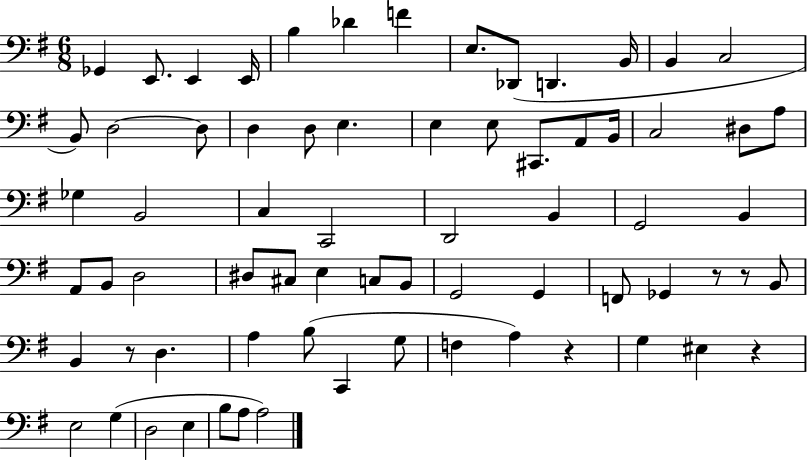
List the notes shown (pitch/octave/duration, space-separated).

Gb2/q E2/e. E2/q E2/s B3/q Db4/q F4/q E3/e. Db2/e D2/q. B2/s B2/q C3/h B2/e D3/h D3/e D3/q D3/e E3/q. E3/q E3/e C#2/e. A2/e B2/s C3/h D#3/e A3/e Gb3/q B2/h C3/q C2/h D2/h B2/q G2/h B2/q A2/e B2/e D3/h D#3/e C#3/e E3/q C3/e B2/e G2/h G2/q F2/e Gb2/q R/e R/e B2/e B2/q R/e D3/q. A3/q B3/e C2/q G3/e F3/q A3/q R/q G3/q E#3/q R/q E3/h G3/q D3/h E3/q B3/e A3/e A3/h